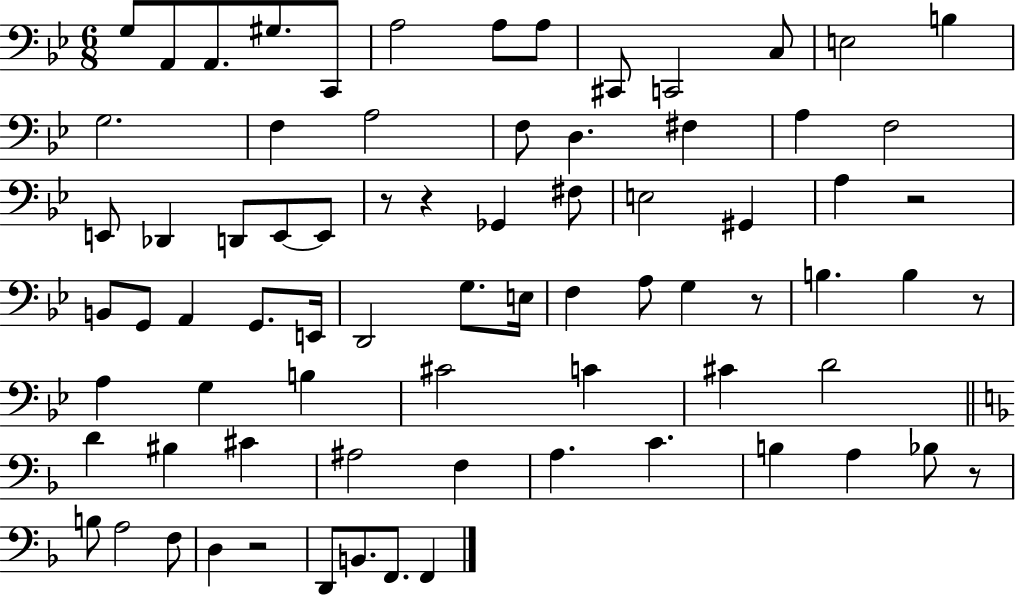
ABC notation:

X:1
T:
M:6/8
L:1/8
K:Bb clef=bass
G, A,, A,,3/2 ^G,3/2 C,, | A,4 A, A, | ^C,, =C,,4 =C, | =E,4 =B,2 |
G,6 | F,2 A,4 | F, D,3 ^F,2 | A,2 F,4 |
=E,, _D,,2 =D,, =E,,- =E,, | z z2 _G,,2 ^F, | =E,4 ^G,,2 | A,2 z4 |
=B,, G,, A,,2 G,,3/2 =E,,/2 | D,,4 G,3/2 =E,/2 | F,2 A, G,2 z | =B,3 =B,2 z |
A,2 G,2 =B,2 | ^C4 =C2 | ^C2 D4 ||
K:F clef=bass
D2 ^B,2 ^C2 | ^A,4 F,2 | A,3 C3 | =B,2 A,2 _B, z |
=B, A,4 F, | D,2 z4 | D,, =B,,3/2 F,,3/2 F,,2 |]